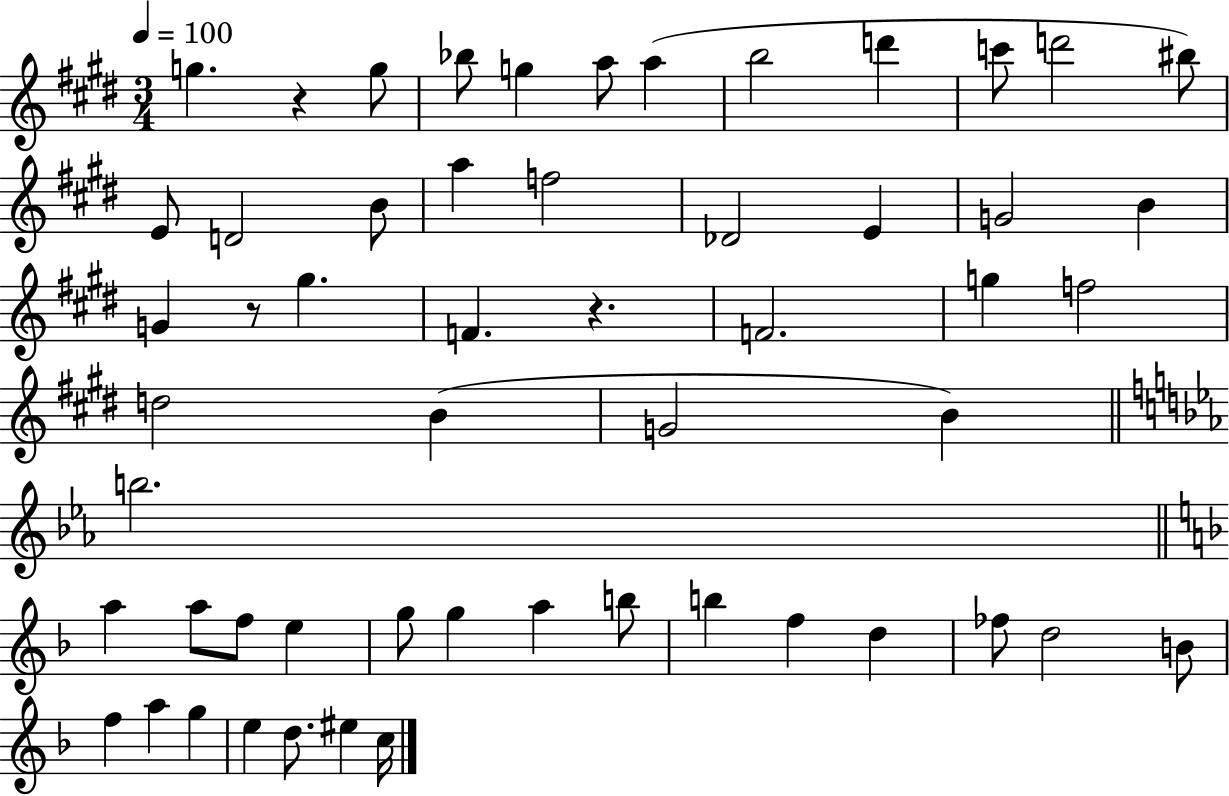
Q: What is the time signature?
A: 3/4